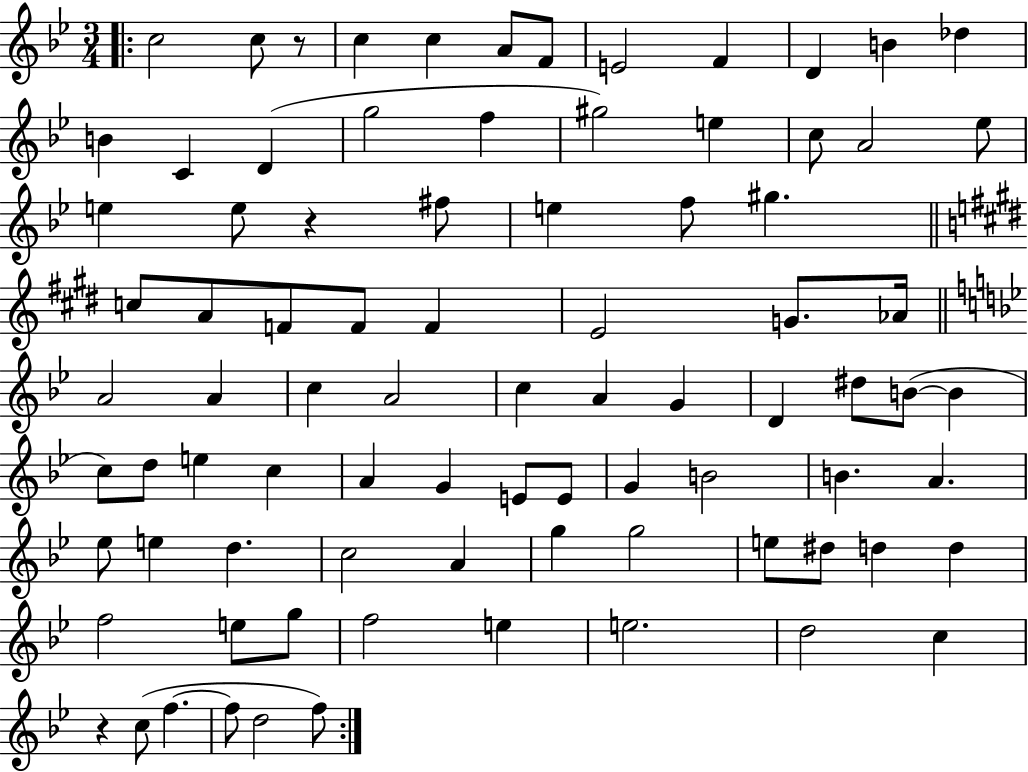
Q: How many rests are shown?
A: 3